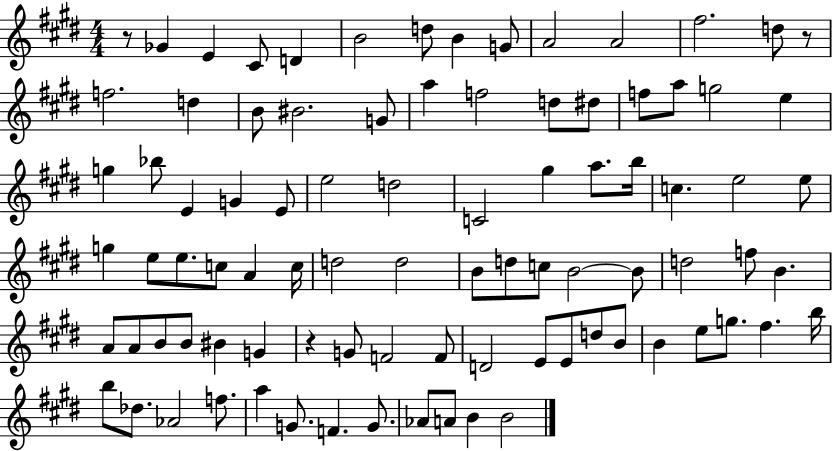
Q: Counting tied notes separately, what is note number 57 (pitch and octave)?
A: A4